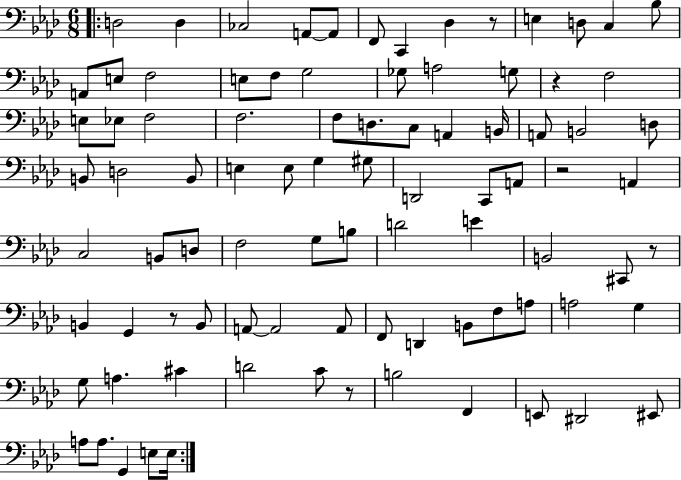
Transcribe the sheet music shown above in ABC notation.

X:1
T:
M:6/8
L:1/8
K:Ab clef=bass
|: =D,4 =D,2 | _C,4 =A,,- =A,, | F,, C,,2 D,2 z | =E,2 =D, C,2 B, |
=A,, =E, F,4 | =E, F, G,4 | _G, =A,4 =G, | z2 F,4 |
=E, _E, F,4 | F,6 | F, =D,3/2 C, =A,,2 =B,,/2 | =A,, =B,,4 =D, |
=B,, =D,4 =B,, | =E,2 =E, G,2 ^G, | =D,,4 C,, =A,, | z4 =A,,2 |
C,4 =B,, =D, | F,4 G, =B, | =D4 =E2 | =B,,4 ^C,, z |
=B,,2 G,,2 z =B,, | =A,,- =A,,4 =A,, | F,, =D,,2 =B,, F, =A, | =A,4 G,2 |
G, =A,3 ^C2 | =D4 C z | =B,4 F,,2 | =E,, ^D,,4 ^E,, |
=A, =A,3/2 G,,2 =E, =E,/2 :|